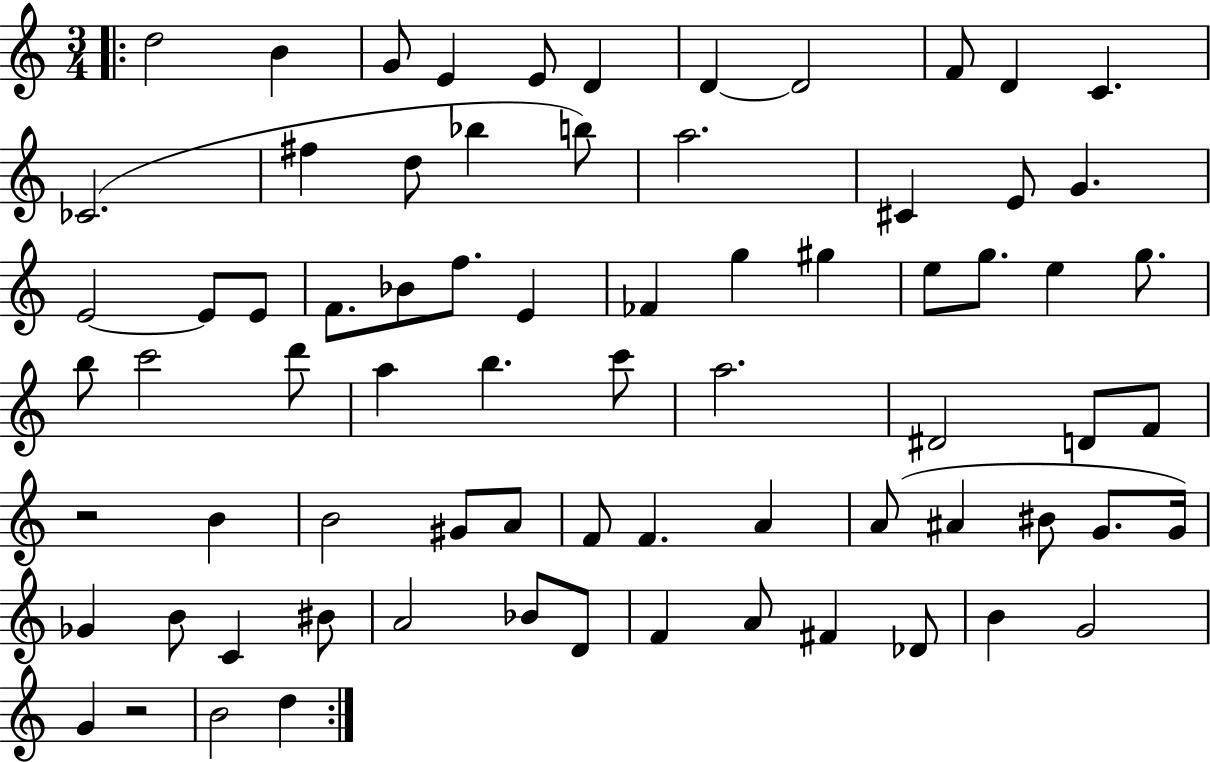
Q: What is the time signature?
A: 3/4